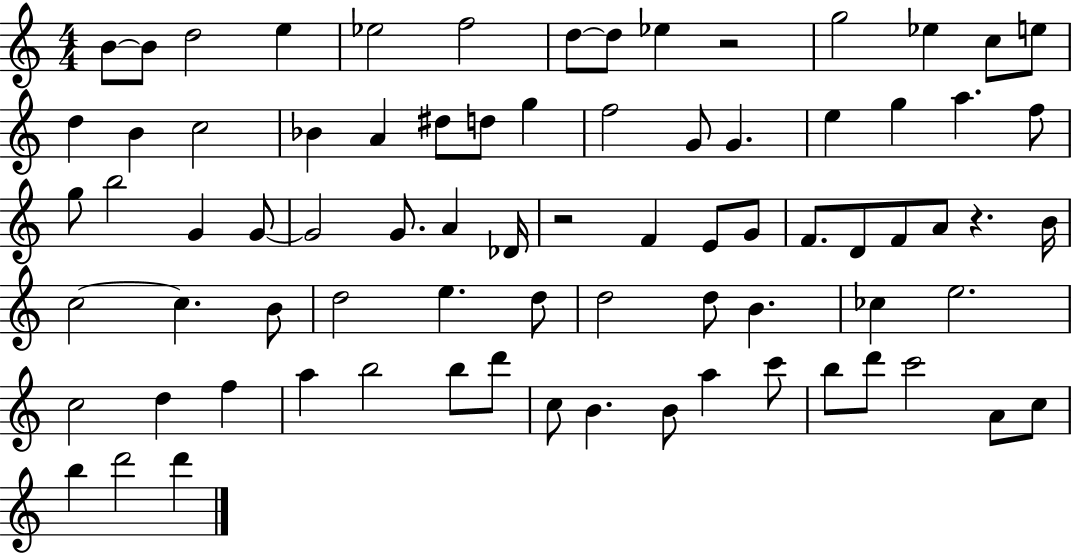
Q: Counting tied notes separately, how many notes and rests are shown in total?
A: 78